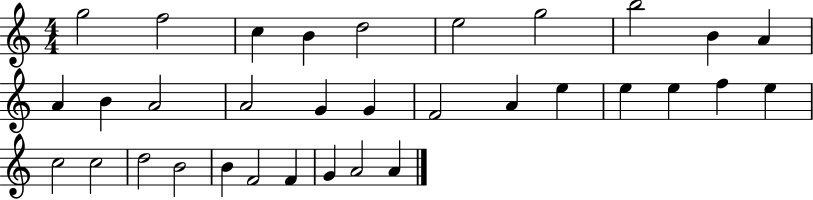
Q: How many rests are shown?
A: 0